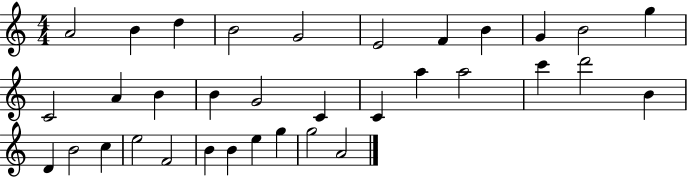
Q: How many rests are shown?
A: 0